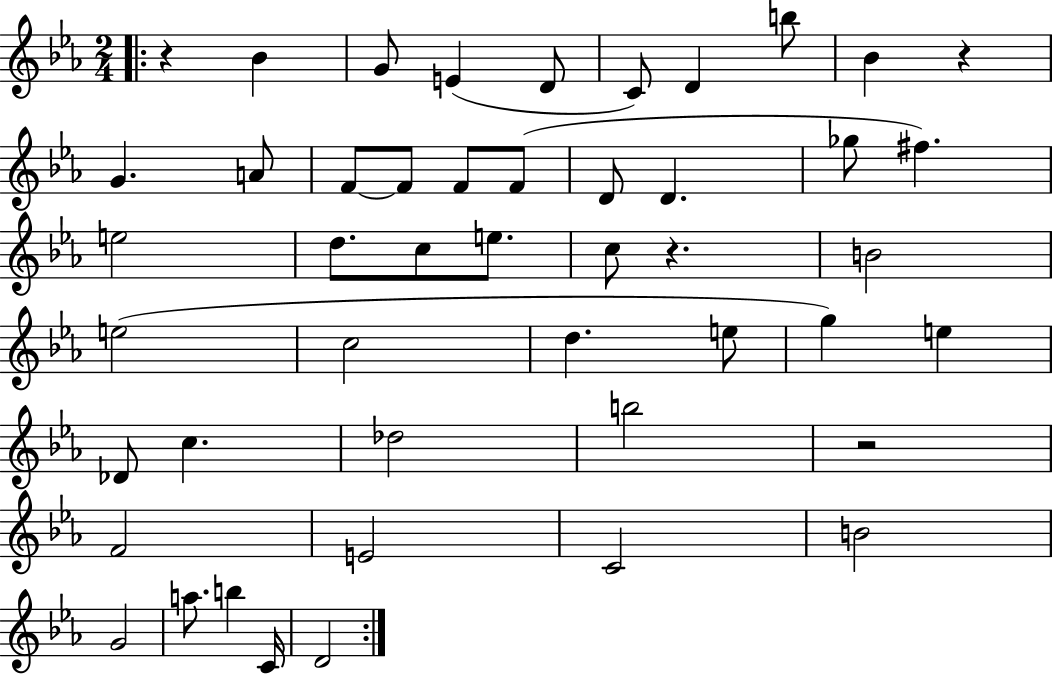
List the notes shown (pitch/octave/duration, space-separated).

R/q Bb4/q G4/e E4/q D4/e C4/e D4/q B5/e Bb4/q R/q G4/q. A4/e F4/e F4/e F4/e F4/e D4/e D4/q. Gb5/e F#5/q. E5/h D5/e. C5/e E5/e. C5/e R/q. B4/h E5/h C5/h D5/q. E5/e G5/q E5/q Db4/e C5/q. Db5/h B5/h R/h F4/h E4/h C4/h B4/h G4/h A5/e. B5/q C4/s D4/h